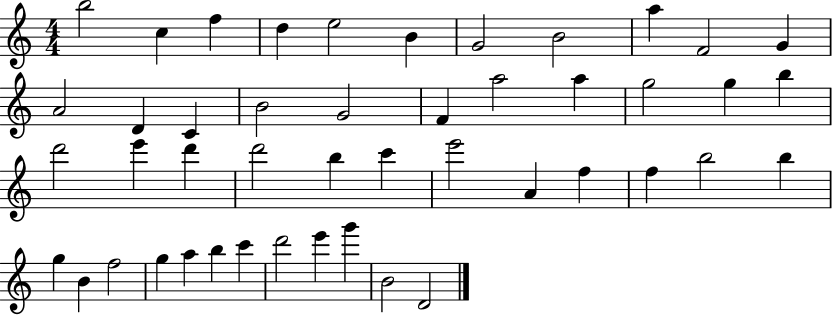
B5/h C5/q F5/q D5/q E5/h B4/q G4/h B4/h A5/q F4/h G4/q A4/h D4/q C4/q B4/h G4/h F4/q A5/h A5/q G5/h G5/q B5/q D6/h E6/q D6/q D6/h B5/q C6/q E6/h A4/q F5/q F5/q B5/h B5/q G5/q B4/q F5/h G5/q A5/q B5/q C6/q D6/h E6/q G6/q B4/h D4/h